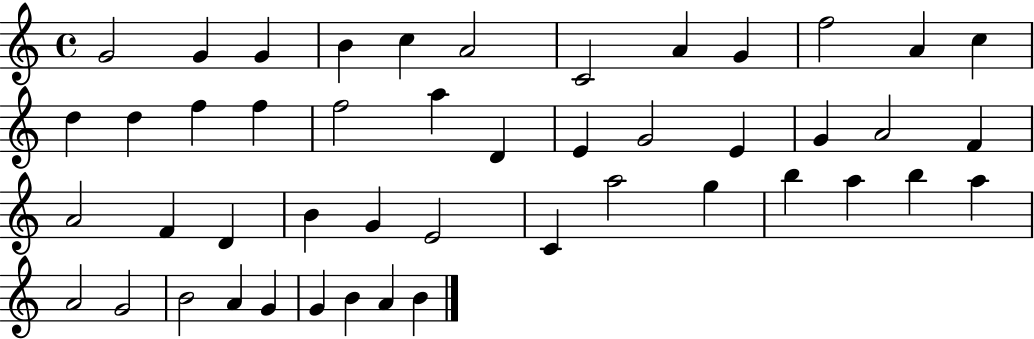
X:1
T:
M:C
L:1/8
K:C
G4 G2 G2 | B2 c2 A4 | C4 A2 G2 | f4 A2 c2 |
d2 d2 f2 f2 | f4 a2 D2 | E2 G4 E2 | G2 A4 F2 |
A4 F2 D2 | B2 G2 E4 | C2 a4 g2 | b2 a2 b2 a2 |
A4 G4 | B4 A2 G2 | G2 B2 A2 B2 |]